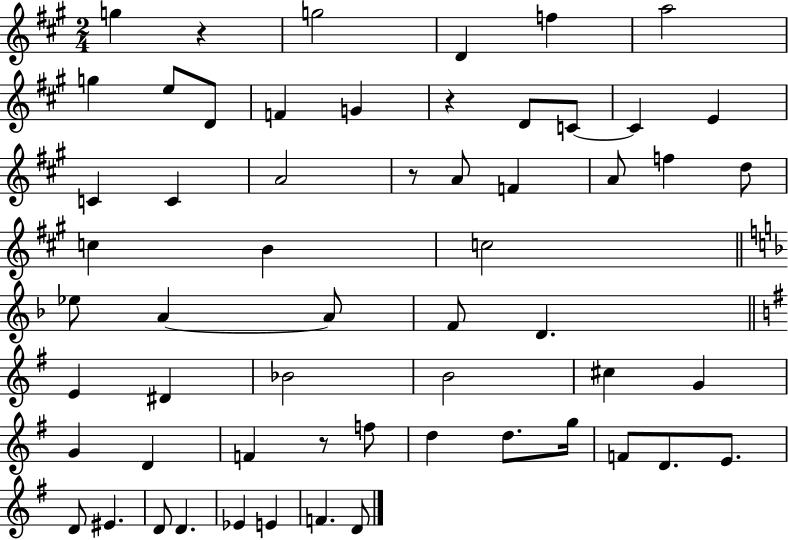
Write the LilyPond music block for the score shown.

{
  \clef treble
  \numericTimeSignature
  \time 2/4
  \key a \major
  g''4 r4 | g''2 | d'4 f''4 | a''2 | \break g''4 e''8 d'8 | f'4 g'4 | r4 d'8 c'8~ | c'4 e'4 | \break c'4 c'4 | a'2 | r8 a'8 f'4 | a'8 f''4 d''8 | \break c''4 b'4 | c''2 | \bar "||" \break \key f \major ees''8 a'4~ a'8 | f'8 d'4. | \bar "||" \break \key e \minor e'4 dis'4 | bes'2 | b'2 | cis''4 g'4 | \break g'4 d'4 | f'4 r8 f''8 | d''4 d''8. g''16 | f'8 d'8. e'8. | \break d'8 eis'4. | d'8 d'4. | ees'4 e'4 | f'4. d'8 | \break \bar "|."
}